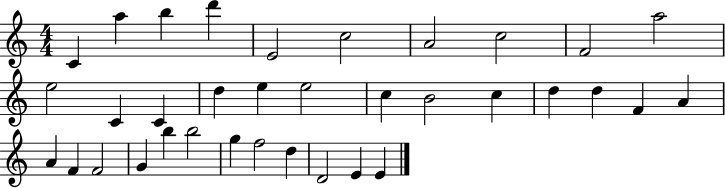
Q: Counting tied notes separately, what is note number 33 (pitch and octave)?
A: D4